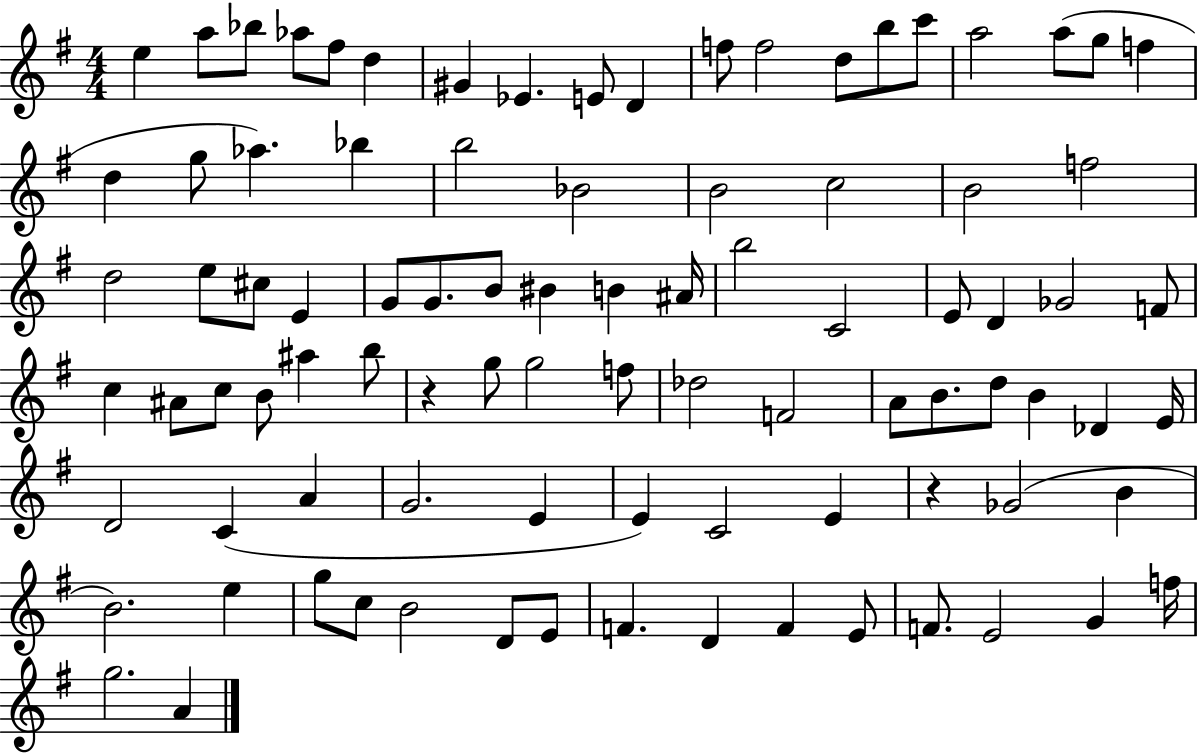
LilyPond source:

{
  \clef treble
  \numericTimeSignature
  \time 4/4
  \key g \major
  e''4 a''8 bes''8 aes''8 fis''8 d''4 | gis'4 ees'4. e'8 d'4 | f''8 f''2 d''8 b''8 c'''8 | a''2 a''8( g''8 f''4 | \break d''4 g''8 aes''4.) bes''4 | b''2 bes'2 | b'2 c''2 | b'2 f''2 | \break d''2 e''8 cis''8 e'4 | g'8 g'8. b'8 bis'4 b'4 ais'16 | b''2 c'2 | e'8 d'4 ges'2 f'8 | \break c''4 ais'8 c''8 b'8 ais''4 b''8 | r4 g''8 g''2 f''8 | des''2 f'2 | a'8 b'8. d''8 b'4 des'4 e'16 | \break d'2 c'4( a'4 | g'2. e'4 | e'4) c'2 e'4 | r4 ges'2( b'4 | \break b'2.) e''4 | g''8 c''8 b'2 d'8 e'8 | f'4. d'4 f'4 e'8 | f'8. e'2 g'4 f''16 | \break g''2. a'4 | \bar "|."
}